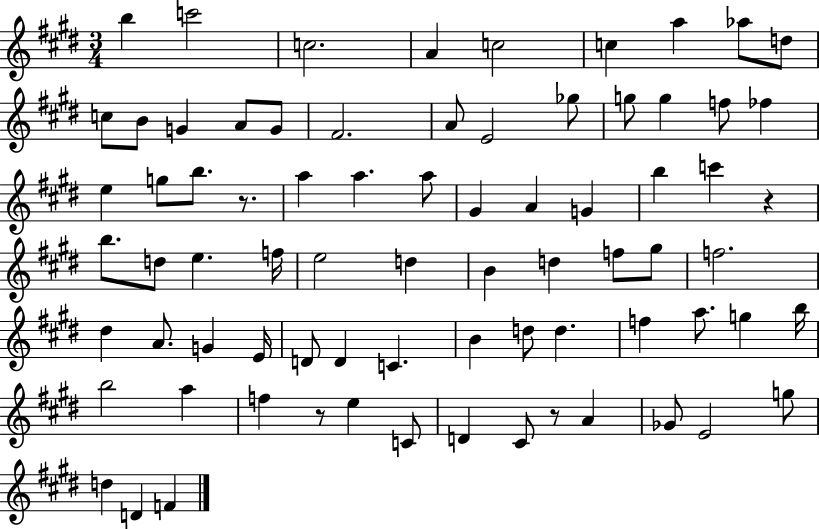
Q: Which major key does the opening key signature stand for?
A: E major